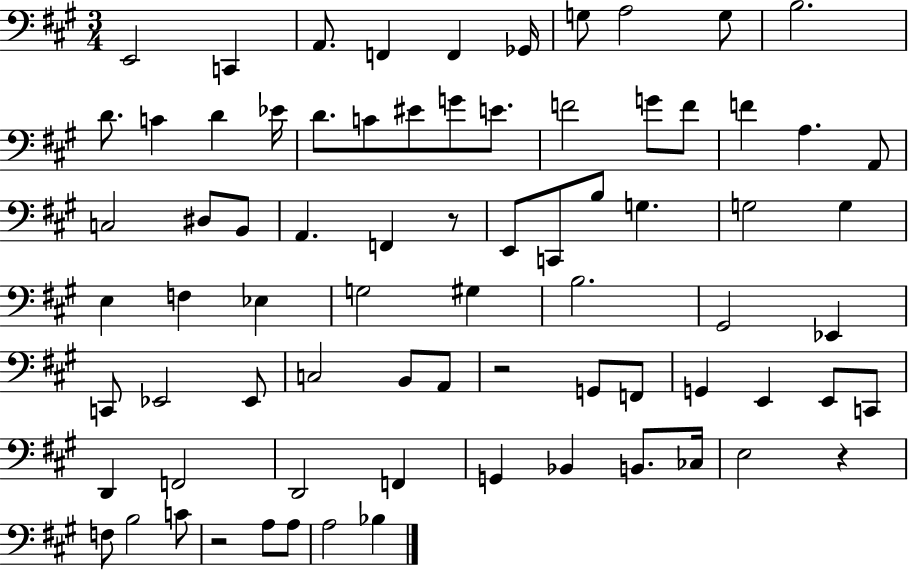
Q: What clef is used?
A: bass